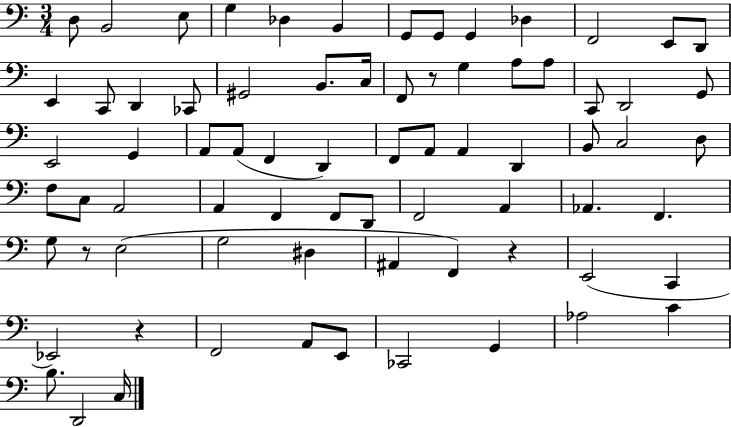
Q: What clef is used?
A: bass